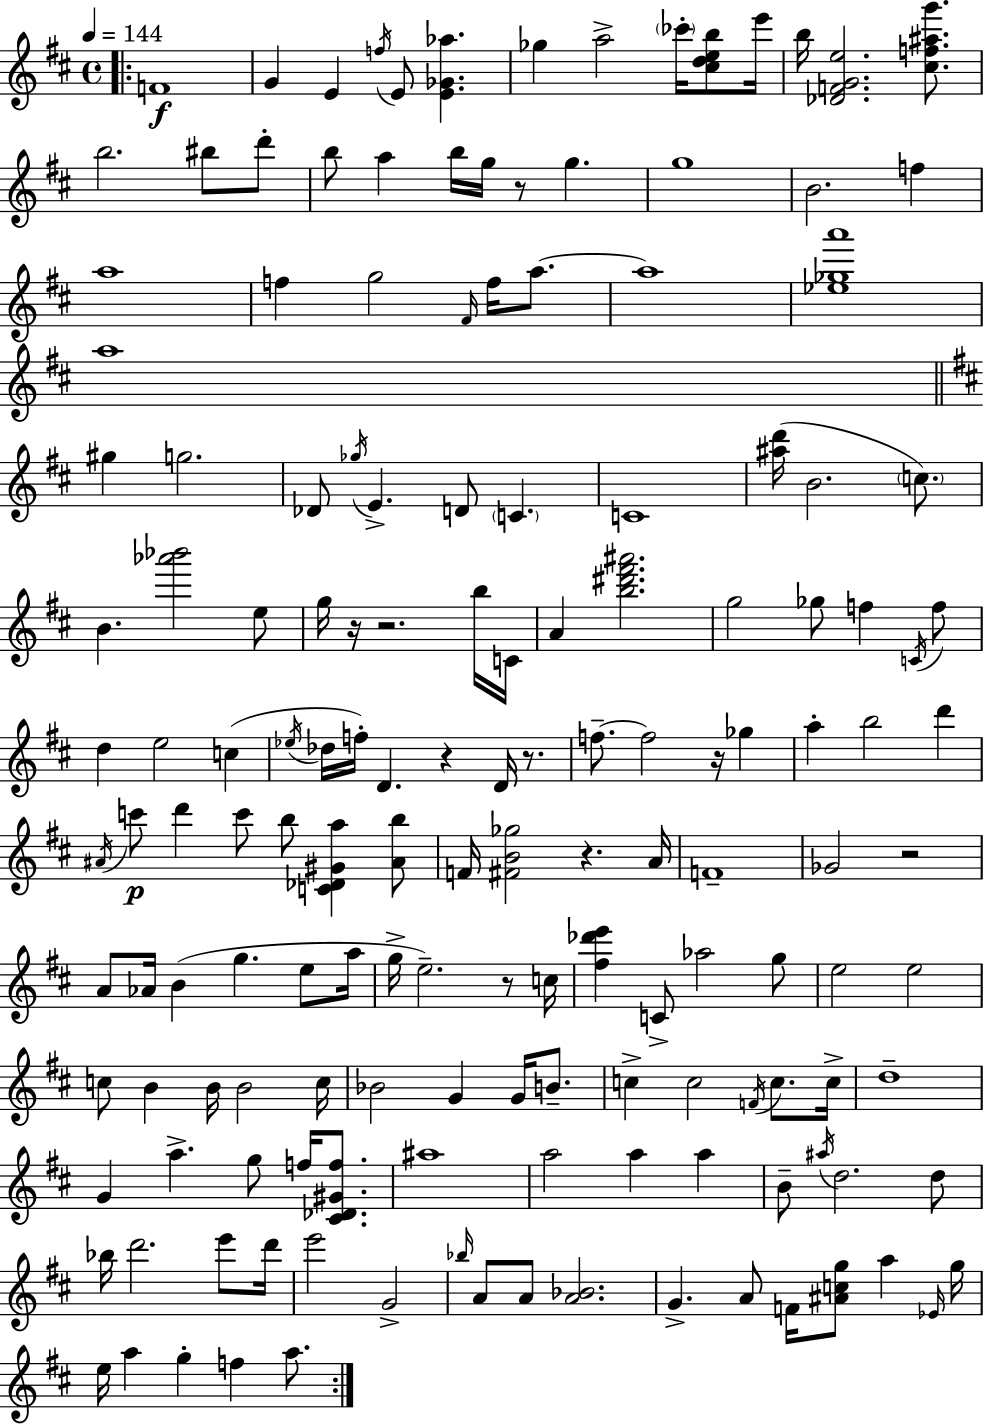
{
  \clef treble
  \time 4/4
  \defaultTimeSignature
  \key d \major
  \tempo 4 = 144
  \repeat volta 2 { \bar ".|:" f'1\f | g'4 e'4 \acciaccatura { f''16 } e'8 <e' ges' aes''>4. | ges''4 a''2-> \parenthesize ces'''16-. <cis'' d'' e'' b''>8 e'''16 | b''16 <des' f' g' e''>2. <cis'' f'' ais'' g'''>8. | \break b''2. bis''8 d'''8-. | b''8 a''4 b''16 g''16 r8 g''4. | g''1 | b'2. f''4 | \break a''1 | f''4 g''2 \grace { fis'16 } f''16 a''8.~ | a''1 | <ees'' ges'' a'''>1 | \break a''1 | \bar "||" \break \key b \minor gis''4 g''2. | des'8 \acciaccatura { ges''16 } e'4.-> d'8 \parenthesize c'4. | c'1 | <ais'' d'''>16( b'2. \parenthesize c''8.) | \break b'4. <aes''' bes'''>2 e''8 | g''16 r16 r2. b''16 c'16 | a'4 <b'' dis''' fis''' ais'''>2. | g''2 ges''8 f''4 \acciaccatura { c'16 } f''8 | \break d''4 e''2 c''4( | \acciaccatura { ees''16 } des''16 f''16-.) d'4. r4 d'16 r8. | f''8.--~ f''2 r16 ges''4 | a''4-. b''2 d'''4 | \break \acciaccatura { ais'16 } c'''8\p d'''4 c'''8 b''8 <c' des' gis' a''>4 <ais' b''>8 | f'16 <fis' b' ges''>2 r4. a'16 | f'1-- | ges'2 r2 | \break a'8 aes'16 b'4( g''4. e''8 a''16 | g''16-> e''2.--) r8 c''16 | <fis'' des''' e'''>4 c'8-> aes''2 g''8 | e''2 e''2 | \break c''8 b'4 b'16 b'2 c''16 | bes'2 g'4 g'16 b'8.-- | c''4-> c''2 \acciaccatura { f'16 } c''8. c''16-> | d''1-- | \break g'4 a''4.-> g''8 f''16 <cis' des' gis' f''>8. | ais''1 | a''2 a''4 a''4 | b'8-- \acciaccatura { ais''16 } d''2. d''8 | \break bes''16 d'''2. e'''8 d'''16 | e'''2 g'2-> | \grace { bes''16 } a'8 a'8 <a' bes'>2. | g'4.-> a'8 f'16 <ais' c'' g''>8 a''4 \grace { ees'16 } g''16 | \break e''16 a''4 g''4-. f''4 a''8. | }
}